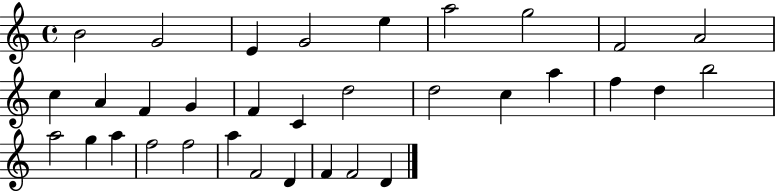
{
  \clef treble
  \time 4/4
  \defaultTimeSignature
  \key c \major
  b'2 g'2 | e'4 g'2 e''4 | a''2 g''2 | f'2 a'2 | \break c''4 a'4 f'4 g'4 | f'4 c'4 d''2 | d''2 c''4 a''4 | f''4 d''4 b''2 | \break a''2 g''4 a''4 | f''2 f''2 | a''4 f'2 d'4 | f'4 f'2 d'4 | \break \bar "|."
}